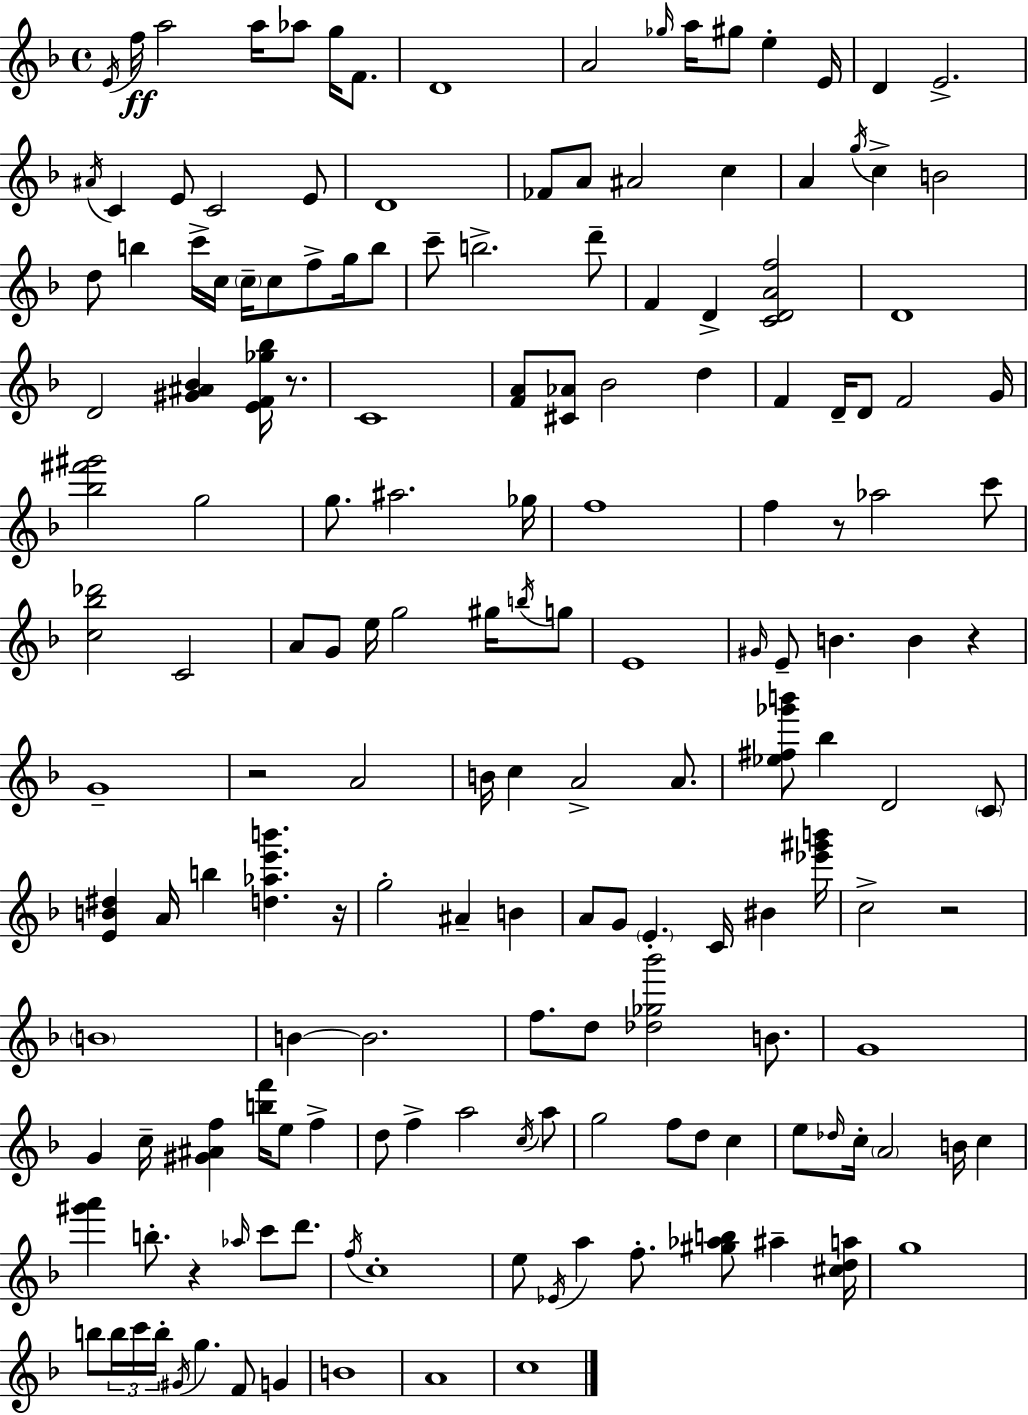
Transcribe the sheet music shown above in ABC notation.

X:1
T:
M:C
L:1/8
K:F
{/E/2} !ff!f/2 a4 a/2 _a g/2 F3/2 | D8 | A4 {_g/2} a/2 ^g .e2 E/2 | D2 !accent!E6 |
{/^A/2} C2 E C4 E | D8 | _F A ^A4 c2 | A2 {/g/2} !accent!c2 =B4 |
d =b2 !accent!c'/2 c/2 !tenuto!c/2 c !accent!f g/2 =b | !tenuto!c' !accent!=b6 !tenuto!d' | F2 !accent!D2 [CDAf]4 | D8 |
D4 [^G^AB]2 [EF_gb]/2 z3/2 | C8 | [FA] [^C_A] B4 d2 | F2 !tenuto!D/2 D F4 G/2 |
[b^f'^g']4 =g4 | g3/2 ^a6 _g/2 | f8 | f2 z _a4 c' |
[cb_d']4 C4 | A G e/2 g4 ^g/2 {/=b/2} =g | E8 | {^G/2} !tenuto!E =B3 =B2 z2 |
!tenuto!G8 | z4 A4 | =B/2 c2 !accent!A4 A3/2 | [_e^f_g'=b'] _b2 D4 C |
[E=B^d]2 A/2 =b2 [=d_ae'=b']3 z/2 | .g4 !tenuto!^A2 =B2 | A G .E3 C/2 ^B2 [_e'^g'=b']/2 | !accent!c4 z4 |
=B8 | =B2- =B6 | f3/2 d [_d_gb']4 =B3/2 | G8 |
G2 !tenuto!c/2 [^G^Af]2 [=bf']/2 e !accent!f2 | d !accent!f2 a4 {/c/2} a | g4 f d c2 | e {_d/2} .c/2 A4 =B/2 c2 |
[^g'a']2 .=b3/2 z2 {_a/2} c' d'3/2 | {/f/2} .c8 | e {/_E/2} a2 .f3/2 [^g_a=b] !tenuto!^a2 [^cd=a]/2 | g8 |
=b (3=b/2 c'/2 .=b/2 {/^G/2} =g3 F =G2 | =B8 | A8 | c8 |]